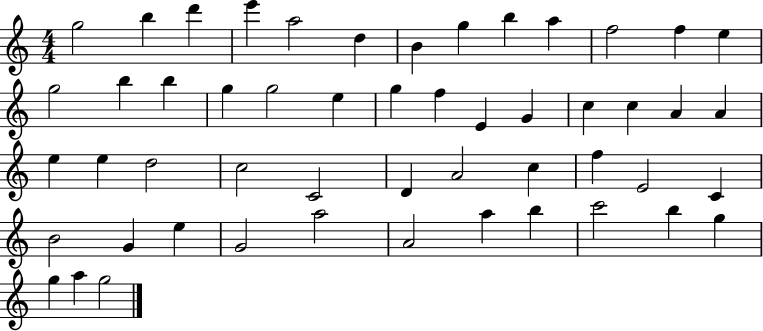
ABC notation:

X:1
T:
M:4/4
L:1/8
K:C
g4 b2 d'2 | e'2 a4 d2 | B2 g2 b2 a2 | f4 f2 e2 |
g4 b2 b2 | g2 g4 e2 | g2 f2 E2 G2 | c2 c2 A2 A2 |
e2 e2 d4 | c4 C4 | D2 A4 c2 | f2 E4 C2 |
B4 G2 e2 | G4 a4 | A4 a2 b2 | c'4 b2 g2 |
g2 a2 g4 |]